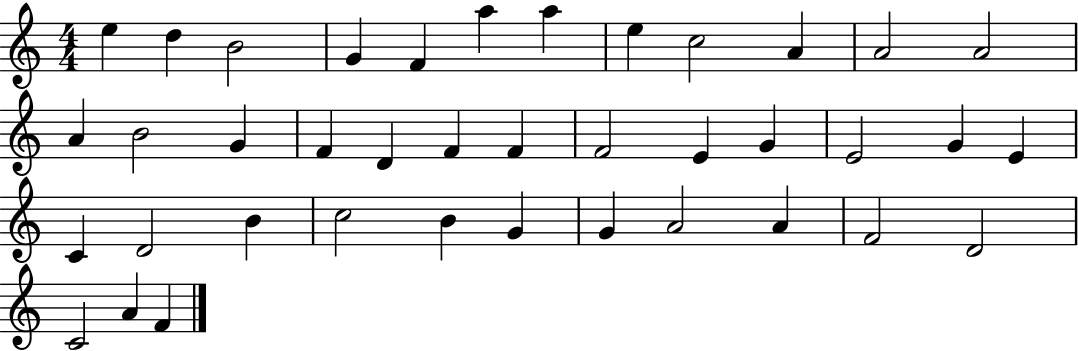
E5/q D5/q B4/h G4/q F4/q A5/q A5/q E5/q C5/h A4/q A4/h A4/h A4/q B4/h G4/q F4/q D4/q F4/q F4/q F4/h E4/q G4/q E4/h G4/q E4/q C4/q D4/h B4/q C5/h B4/q G4/q G4/q A4/h A4/q F4/h D4/h C4/h A4/q F4/q